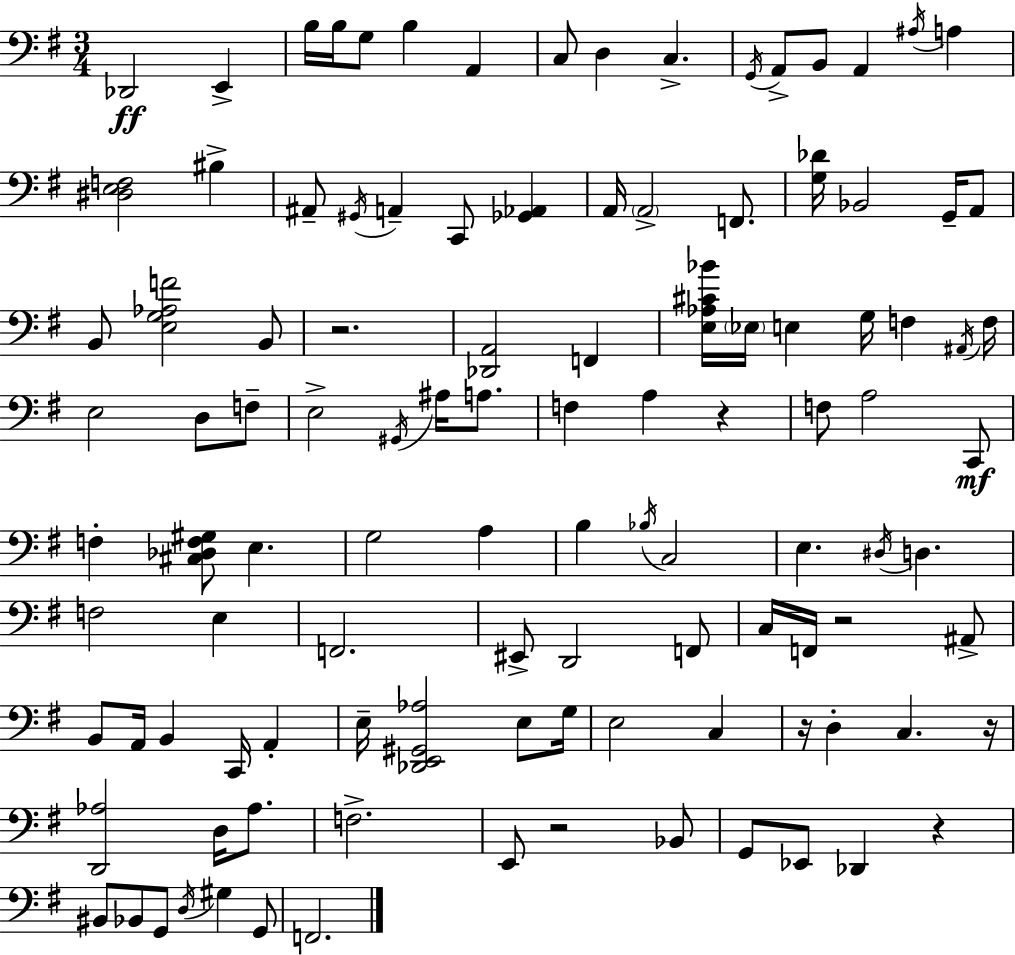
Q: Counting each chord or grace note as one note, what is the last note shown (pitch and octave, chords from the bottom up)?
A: F2